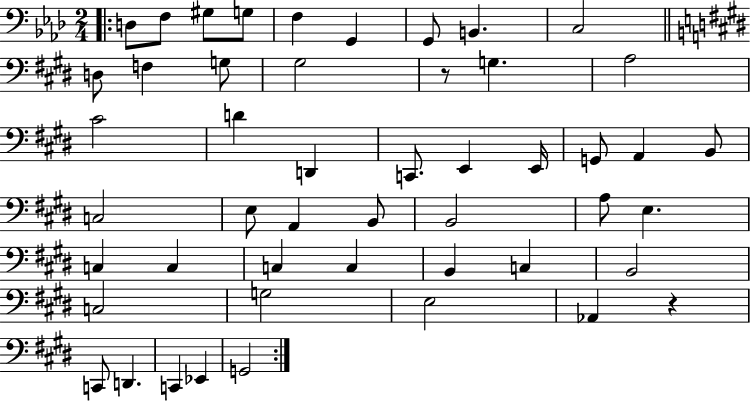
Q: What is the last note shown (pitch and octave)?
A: G2